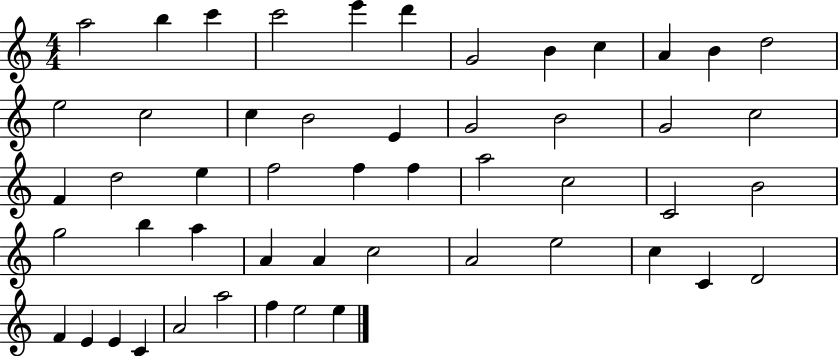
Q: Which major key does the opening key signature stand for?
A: C major